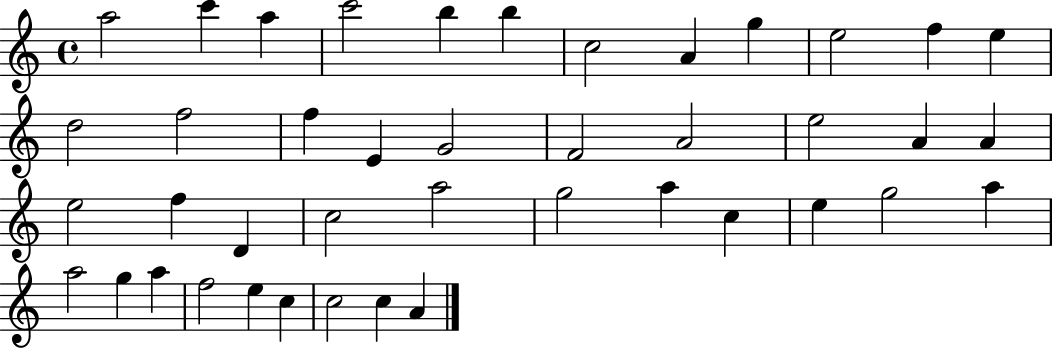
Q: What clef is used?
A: treble